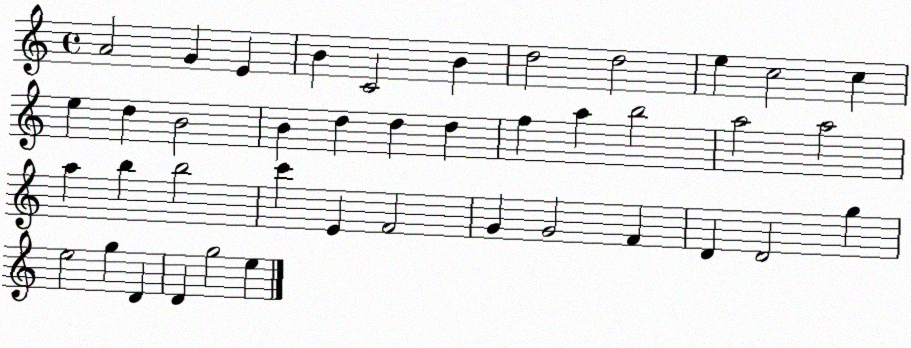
X:1
T:
M:C
L:1/8
K:C
A4 G2 E2 | B2 C4 B2 | d4 d4 | e2 c4 c2 |
e2 d2 B4 | B2 d2 d2 d2 | f2 a2 b4 | a4 a4 |
a2 b2 b4 | c'2 E2 F4 | G2 G4 F2 | D2 D4 g2 |
e4 g2 D2 | D2 g4 e2 |]